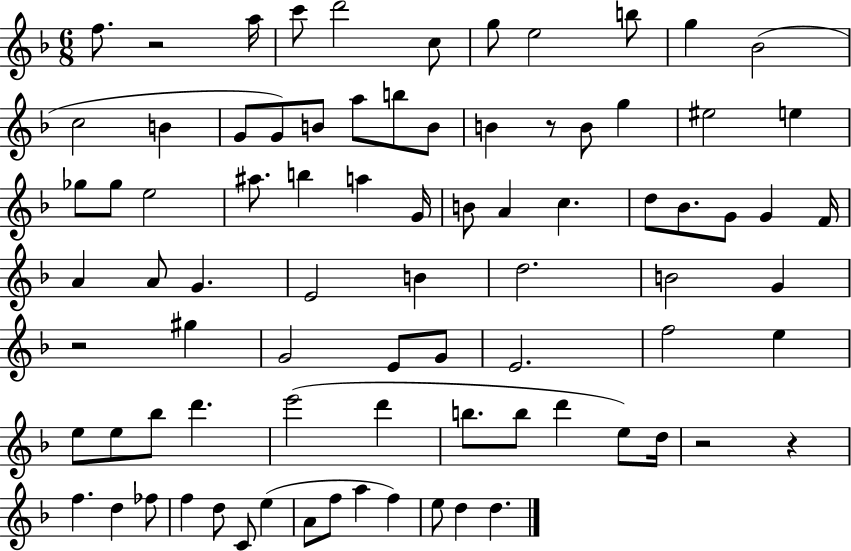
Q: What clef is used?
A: treble